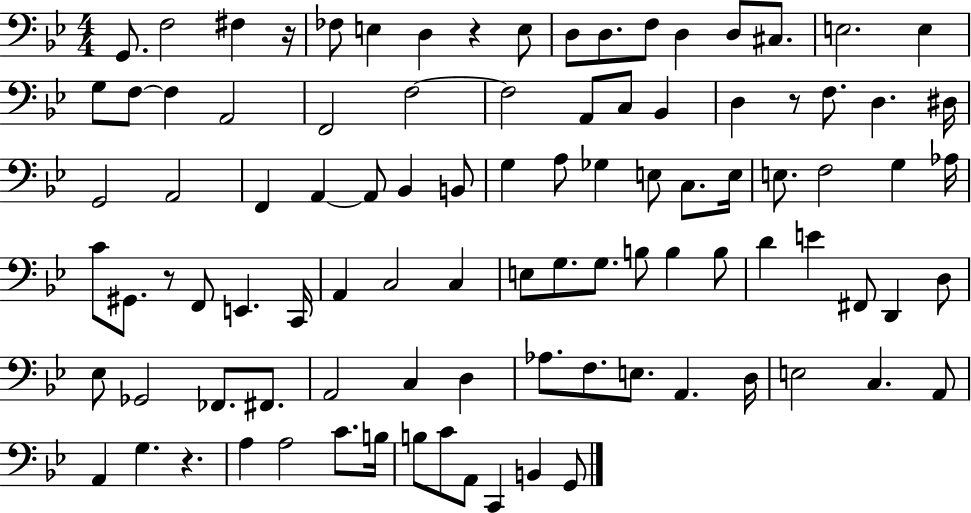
X:1
T:
M:4/4
L:1/8
K:Bb clef=bass
G,,3/2 F,4 ^F,2 z/2 | _F, =E,2 D,2 z2 =E, | D, D,3/2 F, D,2 D, ^C,3/2 | =E,6 =E,2 |
G, F,- F,2 A,,4 | F,,4 F,4- | F,4 A,, C, B,,2 | D,2 z F,3/2 D,3 ^D,/2 |
G,,4 A,,4 | F,,2 A,,2- A,, B,,2 =B,, | G,2 A, _G,2 =E, C,3/2 =E,/2 | =E,3/2 F,4 G,2 _A,/2 |
C ^G,,3/2 z F,, =E,,3 C,,/2 | A,,2 C,4 C,2 | =E, G,3/2 G,3/2 =B, =B,2 =B, | D2 =E2 ^F,, D,,2 D, |
E, _G,,4 _F,,3/2 ^F,,3/2 | A,,4 C,2 D,2 | _A,3/2 F,3/2 =E,3/2 =A,,3 D,/2 | =E,4 C,3 A,, |
A,,2 G,3 z3 | A,2 A,4 C3/2 =B,/2 | =B, C A,, C,,2 =B,,2 G,, |]